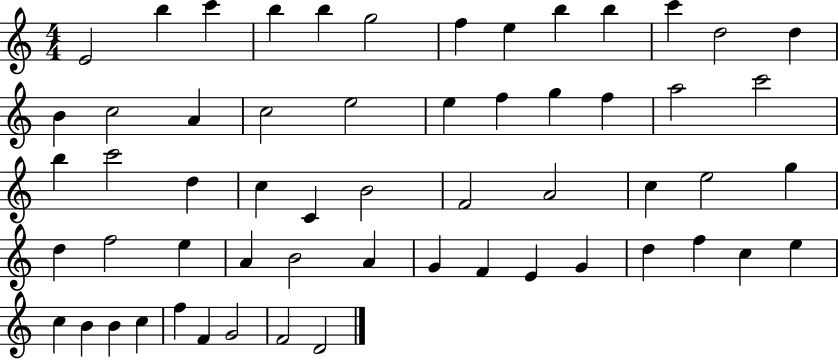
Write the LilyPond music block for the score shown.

{
  \clef treble
  \numericTimeSignature
  \time 4/4
  \key c \major
  e'2 b''4 c'''4 | b''4 b''4 g''2 | f''4 e''4 b''4 b''4 | c'''4 d''2 d''4 | \break b'4 c''2 a'4 | c''2 e''2 | e''4 f''4 g''4 f''4 | a''2 c'''2 | \break b''4 c'''2 d''4 | c''4 c'4 b'2 | f'2 a'2 | c''4 e''2 g''4 | \break d''4 f''2 e''4 | a'4 b'2 a'4 | g'4 f'4 e'4 g'4 | d''4 f''4 c''4 e''4 | \break c''4 b'4 b'4 c''4 | f''4 f'4 g'2 | f'2 d'2 | \bar "|."
}